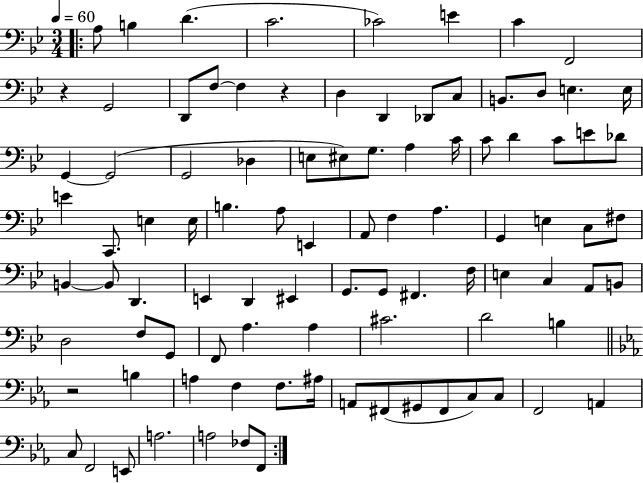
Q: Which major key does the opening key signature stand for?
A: Bb major